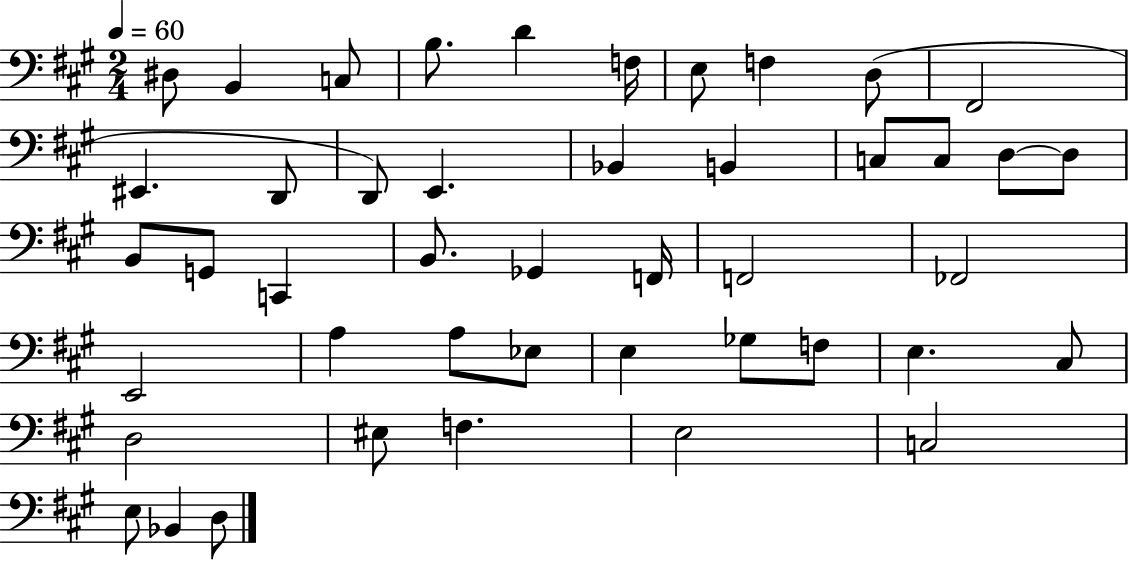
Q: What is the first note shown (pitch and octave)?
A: D#3